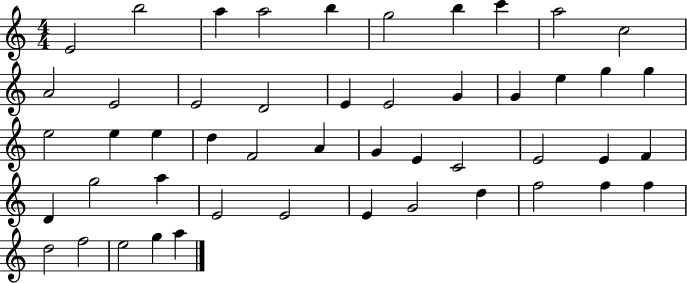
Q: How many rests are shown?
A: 0